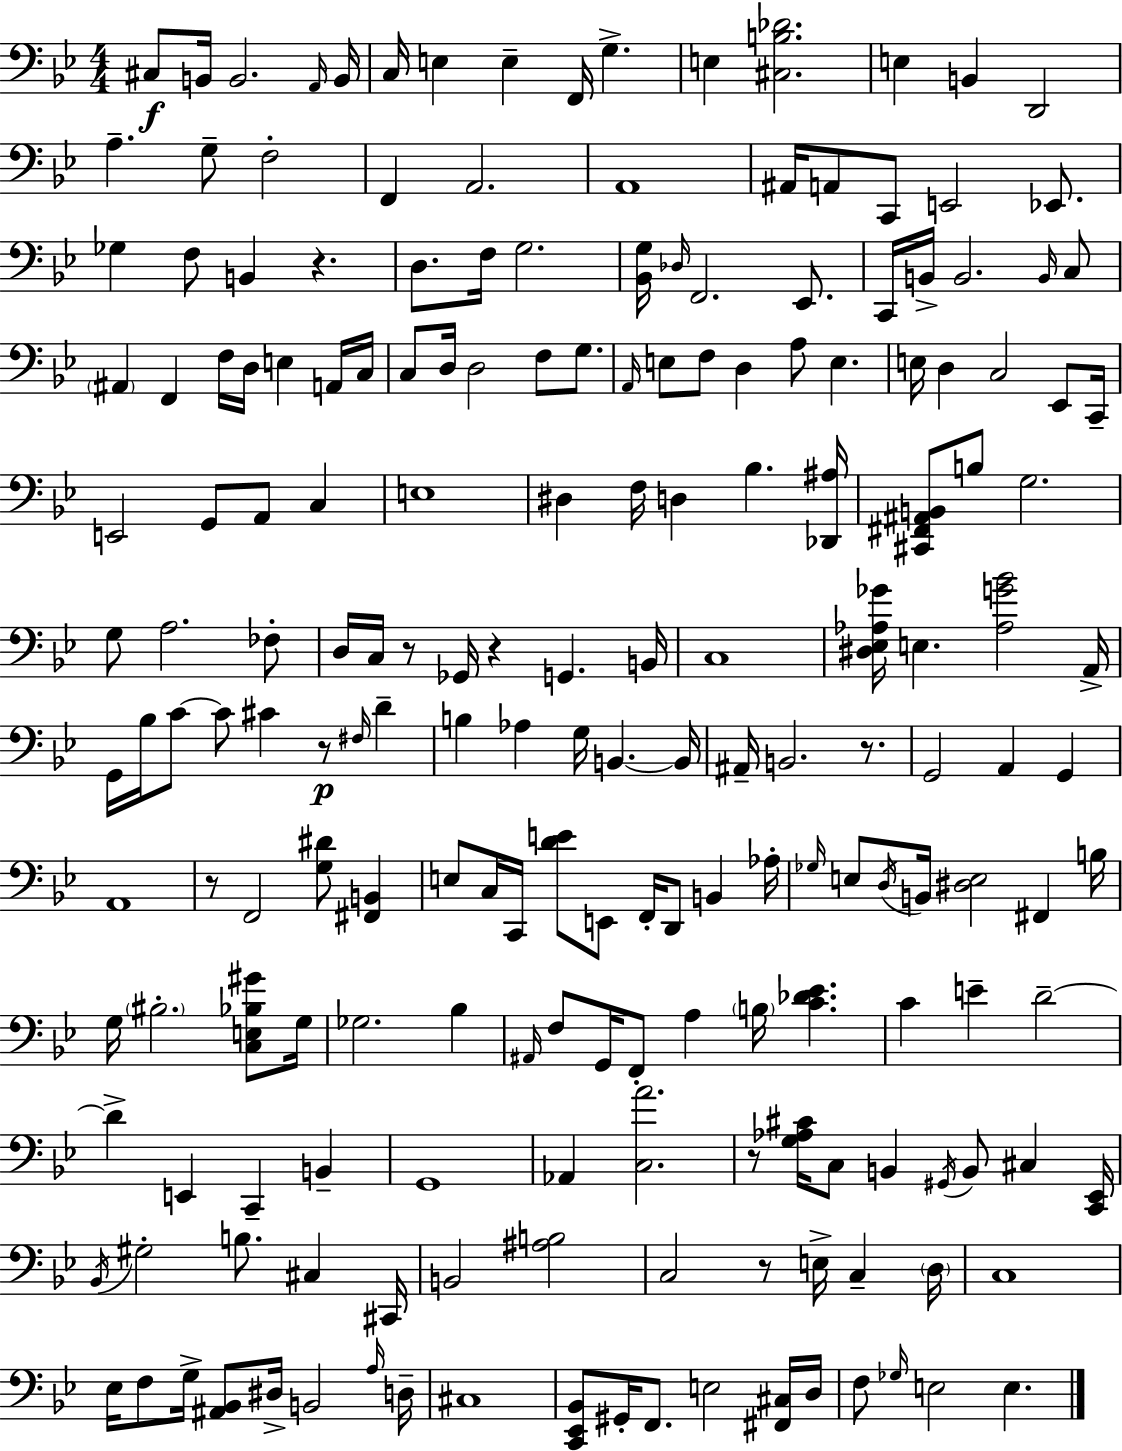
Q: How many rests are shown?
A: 8